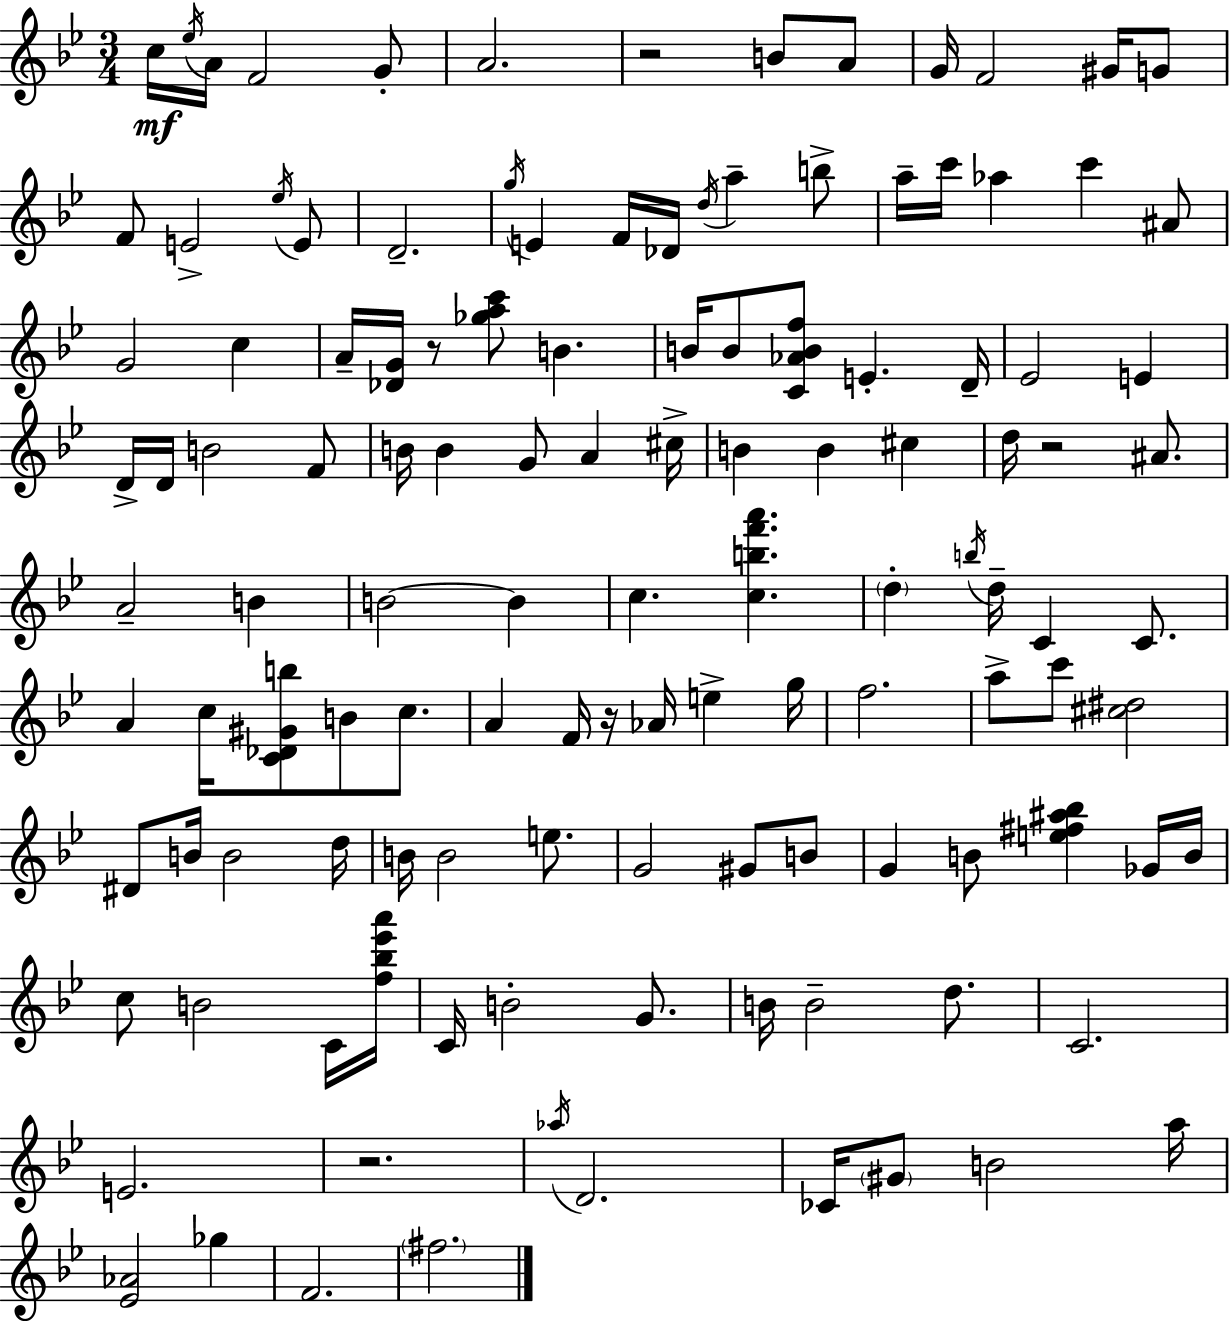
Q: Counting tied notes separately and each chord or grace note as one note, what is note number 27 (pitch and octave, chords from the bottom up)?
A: Ab5